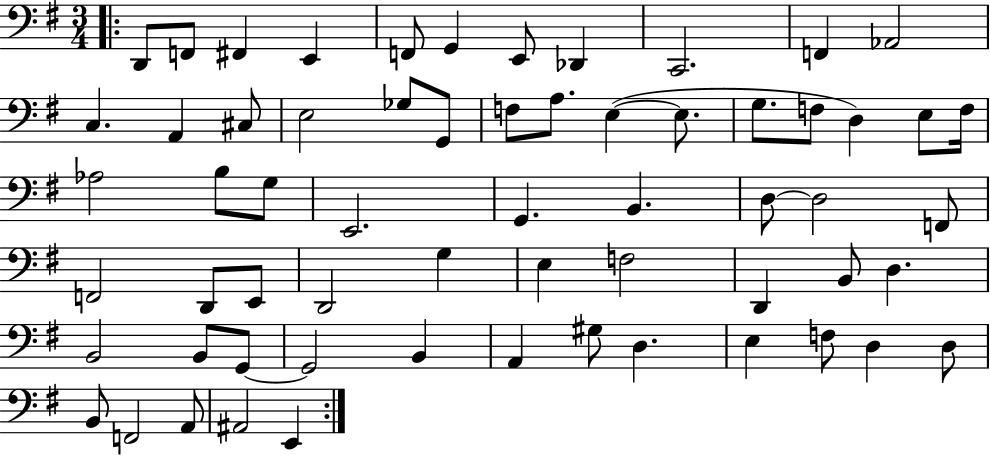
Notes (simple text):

D2/e F2/e F#2/q E2/q F2/e G2/q E2/e Db2/q C2/h. F2/q Ab2/h C3/q. A2/q C#3/e E3/h Gb3/e G2/e F3/e A3/e. E3/q E3/e. G3/e. F3/e D3/q E3/e F3/s Ab3/h B3/e G3/e E2/h. G2/q. B2/q. D3/e D3/h F2/e F2/h D2/e E2/e D2/h G3/q E3/q F3/h D2/q B2/e D3/q. B2/h B2/e G2/e G2/h B2/q A2/q G#3/e D3/q. E3/q F3/e D3/q D3/e B2/e F2/h A2/e A#2/h E2/q